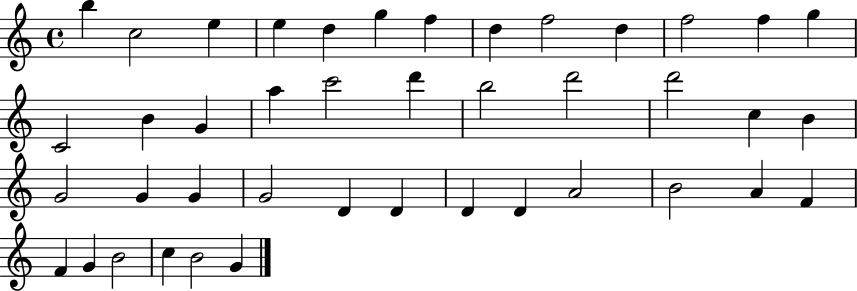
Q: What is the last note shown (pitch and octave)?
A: G4